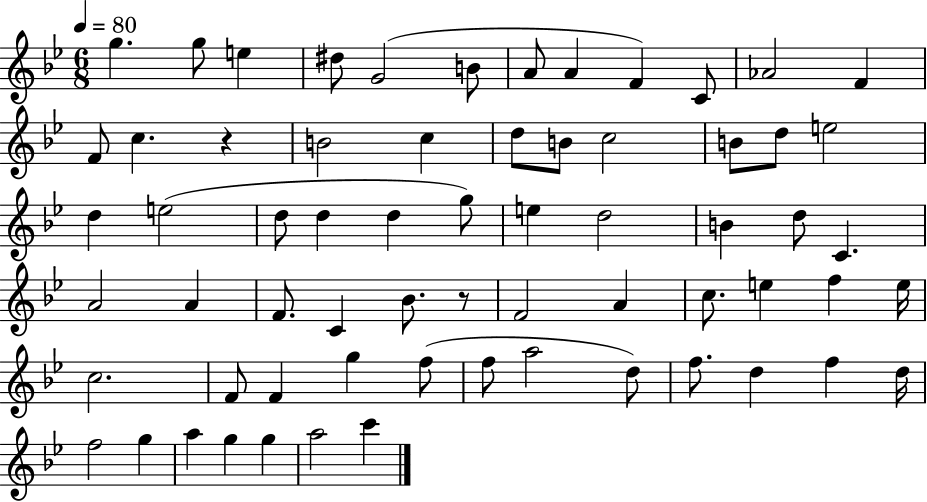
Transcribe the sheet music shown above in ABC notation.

X:1
T:
M:6/8
L:1/8
Q:1/4=80
K:Bb
g3 g =e2 | ^d (G4 =B | A A2 F2) C | _A4 F2 |
F c3 z2 | =B4 c2 | d =B c4 | =B d =e4 |
d2 (=e4 | d d2 d2 g) | =e2 d4 | =B2 d C3 |
A4 A2 | F3/2 C2 B3/2 z | F4 A2 | c3/2 =e2 f2 =e/2 |
c6 | F F2 g2 (f | f a4 d) | f3/2 d2 f2 d/2 |
f4 g2 | a2 g2 g2 | a4 c'2 |]